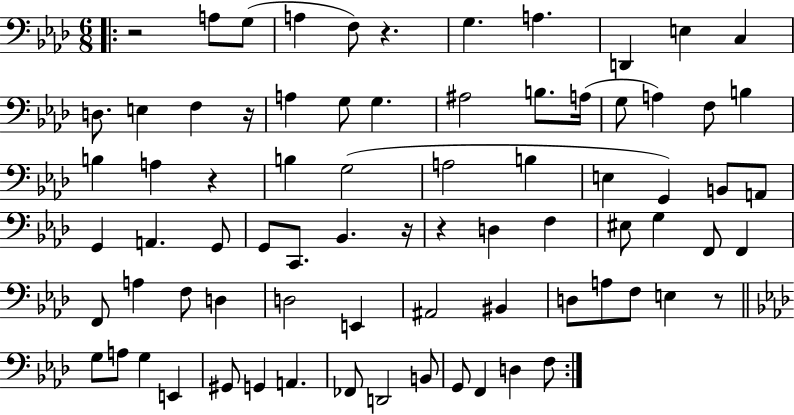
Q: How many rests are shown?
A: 7